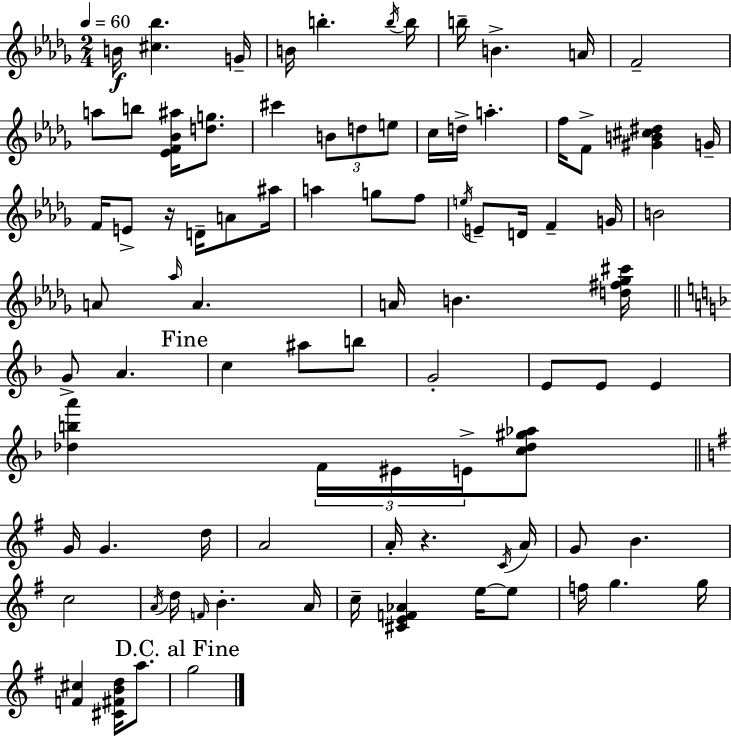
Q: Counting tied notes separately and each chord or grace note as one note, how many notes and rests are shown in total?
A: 88